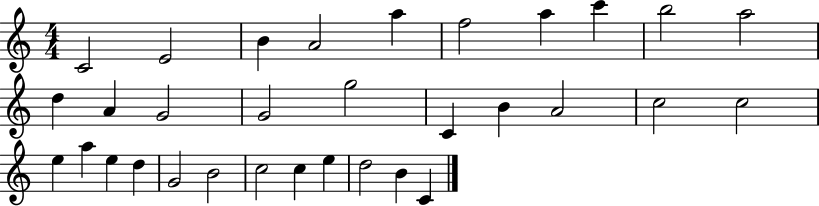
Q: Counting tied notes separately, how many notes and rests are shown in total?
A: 32